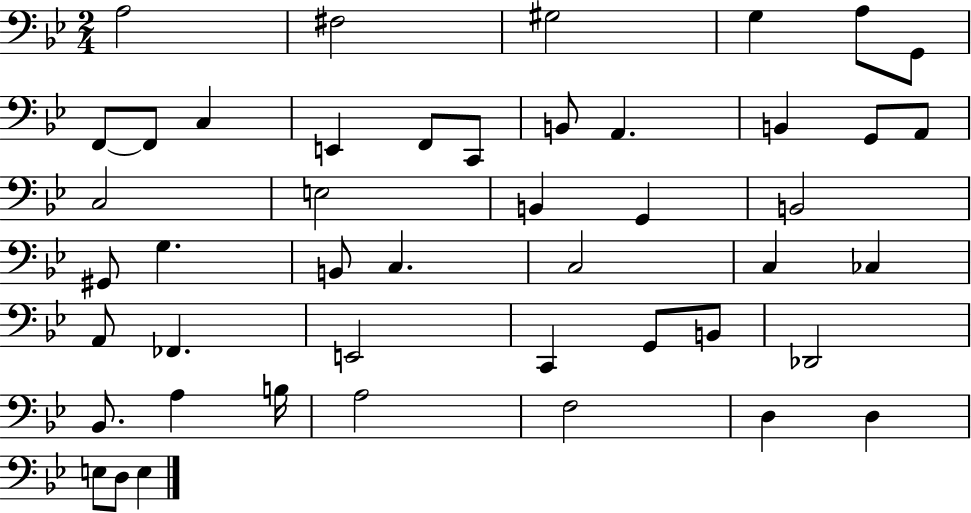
X:1
T:
M:2/4
L:1/8
K:Bb clef=bass
A,4 | ^F,4 | ^G,4 | G,2 A, G,, |
F,,- F,, C,2 | =E,,2 F,, C,, | =B,, A,,3 | =B,,2 G,, A,, |
C,4 | =E,4 | =B,,2 G,,2 | =B,,4 |
^G,, =G,3 | =B,, C,3 | C,4 | C,2 _C,2 |
A,, _F,,3 | =E,,4 | C,,2 G,, =B,, | _D,,4 |
B,,3/2 A,2 =B,/2 | A,4 | F,4 | D,2 D,2 |
=E, D, =E,2 |]